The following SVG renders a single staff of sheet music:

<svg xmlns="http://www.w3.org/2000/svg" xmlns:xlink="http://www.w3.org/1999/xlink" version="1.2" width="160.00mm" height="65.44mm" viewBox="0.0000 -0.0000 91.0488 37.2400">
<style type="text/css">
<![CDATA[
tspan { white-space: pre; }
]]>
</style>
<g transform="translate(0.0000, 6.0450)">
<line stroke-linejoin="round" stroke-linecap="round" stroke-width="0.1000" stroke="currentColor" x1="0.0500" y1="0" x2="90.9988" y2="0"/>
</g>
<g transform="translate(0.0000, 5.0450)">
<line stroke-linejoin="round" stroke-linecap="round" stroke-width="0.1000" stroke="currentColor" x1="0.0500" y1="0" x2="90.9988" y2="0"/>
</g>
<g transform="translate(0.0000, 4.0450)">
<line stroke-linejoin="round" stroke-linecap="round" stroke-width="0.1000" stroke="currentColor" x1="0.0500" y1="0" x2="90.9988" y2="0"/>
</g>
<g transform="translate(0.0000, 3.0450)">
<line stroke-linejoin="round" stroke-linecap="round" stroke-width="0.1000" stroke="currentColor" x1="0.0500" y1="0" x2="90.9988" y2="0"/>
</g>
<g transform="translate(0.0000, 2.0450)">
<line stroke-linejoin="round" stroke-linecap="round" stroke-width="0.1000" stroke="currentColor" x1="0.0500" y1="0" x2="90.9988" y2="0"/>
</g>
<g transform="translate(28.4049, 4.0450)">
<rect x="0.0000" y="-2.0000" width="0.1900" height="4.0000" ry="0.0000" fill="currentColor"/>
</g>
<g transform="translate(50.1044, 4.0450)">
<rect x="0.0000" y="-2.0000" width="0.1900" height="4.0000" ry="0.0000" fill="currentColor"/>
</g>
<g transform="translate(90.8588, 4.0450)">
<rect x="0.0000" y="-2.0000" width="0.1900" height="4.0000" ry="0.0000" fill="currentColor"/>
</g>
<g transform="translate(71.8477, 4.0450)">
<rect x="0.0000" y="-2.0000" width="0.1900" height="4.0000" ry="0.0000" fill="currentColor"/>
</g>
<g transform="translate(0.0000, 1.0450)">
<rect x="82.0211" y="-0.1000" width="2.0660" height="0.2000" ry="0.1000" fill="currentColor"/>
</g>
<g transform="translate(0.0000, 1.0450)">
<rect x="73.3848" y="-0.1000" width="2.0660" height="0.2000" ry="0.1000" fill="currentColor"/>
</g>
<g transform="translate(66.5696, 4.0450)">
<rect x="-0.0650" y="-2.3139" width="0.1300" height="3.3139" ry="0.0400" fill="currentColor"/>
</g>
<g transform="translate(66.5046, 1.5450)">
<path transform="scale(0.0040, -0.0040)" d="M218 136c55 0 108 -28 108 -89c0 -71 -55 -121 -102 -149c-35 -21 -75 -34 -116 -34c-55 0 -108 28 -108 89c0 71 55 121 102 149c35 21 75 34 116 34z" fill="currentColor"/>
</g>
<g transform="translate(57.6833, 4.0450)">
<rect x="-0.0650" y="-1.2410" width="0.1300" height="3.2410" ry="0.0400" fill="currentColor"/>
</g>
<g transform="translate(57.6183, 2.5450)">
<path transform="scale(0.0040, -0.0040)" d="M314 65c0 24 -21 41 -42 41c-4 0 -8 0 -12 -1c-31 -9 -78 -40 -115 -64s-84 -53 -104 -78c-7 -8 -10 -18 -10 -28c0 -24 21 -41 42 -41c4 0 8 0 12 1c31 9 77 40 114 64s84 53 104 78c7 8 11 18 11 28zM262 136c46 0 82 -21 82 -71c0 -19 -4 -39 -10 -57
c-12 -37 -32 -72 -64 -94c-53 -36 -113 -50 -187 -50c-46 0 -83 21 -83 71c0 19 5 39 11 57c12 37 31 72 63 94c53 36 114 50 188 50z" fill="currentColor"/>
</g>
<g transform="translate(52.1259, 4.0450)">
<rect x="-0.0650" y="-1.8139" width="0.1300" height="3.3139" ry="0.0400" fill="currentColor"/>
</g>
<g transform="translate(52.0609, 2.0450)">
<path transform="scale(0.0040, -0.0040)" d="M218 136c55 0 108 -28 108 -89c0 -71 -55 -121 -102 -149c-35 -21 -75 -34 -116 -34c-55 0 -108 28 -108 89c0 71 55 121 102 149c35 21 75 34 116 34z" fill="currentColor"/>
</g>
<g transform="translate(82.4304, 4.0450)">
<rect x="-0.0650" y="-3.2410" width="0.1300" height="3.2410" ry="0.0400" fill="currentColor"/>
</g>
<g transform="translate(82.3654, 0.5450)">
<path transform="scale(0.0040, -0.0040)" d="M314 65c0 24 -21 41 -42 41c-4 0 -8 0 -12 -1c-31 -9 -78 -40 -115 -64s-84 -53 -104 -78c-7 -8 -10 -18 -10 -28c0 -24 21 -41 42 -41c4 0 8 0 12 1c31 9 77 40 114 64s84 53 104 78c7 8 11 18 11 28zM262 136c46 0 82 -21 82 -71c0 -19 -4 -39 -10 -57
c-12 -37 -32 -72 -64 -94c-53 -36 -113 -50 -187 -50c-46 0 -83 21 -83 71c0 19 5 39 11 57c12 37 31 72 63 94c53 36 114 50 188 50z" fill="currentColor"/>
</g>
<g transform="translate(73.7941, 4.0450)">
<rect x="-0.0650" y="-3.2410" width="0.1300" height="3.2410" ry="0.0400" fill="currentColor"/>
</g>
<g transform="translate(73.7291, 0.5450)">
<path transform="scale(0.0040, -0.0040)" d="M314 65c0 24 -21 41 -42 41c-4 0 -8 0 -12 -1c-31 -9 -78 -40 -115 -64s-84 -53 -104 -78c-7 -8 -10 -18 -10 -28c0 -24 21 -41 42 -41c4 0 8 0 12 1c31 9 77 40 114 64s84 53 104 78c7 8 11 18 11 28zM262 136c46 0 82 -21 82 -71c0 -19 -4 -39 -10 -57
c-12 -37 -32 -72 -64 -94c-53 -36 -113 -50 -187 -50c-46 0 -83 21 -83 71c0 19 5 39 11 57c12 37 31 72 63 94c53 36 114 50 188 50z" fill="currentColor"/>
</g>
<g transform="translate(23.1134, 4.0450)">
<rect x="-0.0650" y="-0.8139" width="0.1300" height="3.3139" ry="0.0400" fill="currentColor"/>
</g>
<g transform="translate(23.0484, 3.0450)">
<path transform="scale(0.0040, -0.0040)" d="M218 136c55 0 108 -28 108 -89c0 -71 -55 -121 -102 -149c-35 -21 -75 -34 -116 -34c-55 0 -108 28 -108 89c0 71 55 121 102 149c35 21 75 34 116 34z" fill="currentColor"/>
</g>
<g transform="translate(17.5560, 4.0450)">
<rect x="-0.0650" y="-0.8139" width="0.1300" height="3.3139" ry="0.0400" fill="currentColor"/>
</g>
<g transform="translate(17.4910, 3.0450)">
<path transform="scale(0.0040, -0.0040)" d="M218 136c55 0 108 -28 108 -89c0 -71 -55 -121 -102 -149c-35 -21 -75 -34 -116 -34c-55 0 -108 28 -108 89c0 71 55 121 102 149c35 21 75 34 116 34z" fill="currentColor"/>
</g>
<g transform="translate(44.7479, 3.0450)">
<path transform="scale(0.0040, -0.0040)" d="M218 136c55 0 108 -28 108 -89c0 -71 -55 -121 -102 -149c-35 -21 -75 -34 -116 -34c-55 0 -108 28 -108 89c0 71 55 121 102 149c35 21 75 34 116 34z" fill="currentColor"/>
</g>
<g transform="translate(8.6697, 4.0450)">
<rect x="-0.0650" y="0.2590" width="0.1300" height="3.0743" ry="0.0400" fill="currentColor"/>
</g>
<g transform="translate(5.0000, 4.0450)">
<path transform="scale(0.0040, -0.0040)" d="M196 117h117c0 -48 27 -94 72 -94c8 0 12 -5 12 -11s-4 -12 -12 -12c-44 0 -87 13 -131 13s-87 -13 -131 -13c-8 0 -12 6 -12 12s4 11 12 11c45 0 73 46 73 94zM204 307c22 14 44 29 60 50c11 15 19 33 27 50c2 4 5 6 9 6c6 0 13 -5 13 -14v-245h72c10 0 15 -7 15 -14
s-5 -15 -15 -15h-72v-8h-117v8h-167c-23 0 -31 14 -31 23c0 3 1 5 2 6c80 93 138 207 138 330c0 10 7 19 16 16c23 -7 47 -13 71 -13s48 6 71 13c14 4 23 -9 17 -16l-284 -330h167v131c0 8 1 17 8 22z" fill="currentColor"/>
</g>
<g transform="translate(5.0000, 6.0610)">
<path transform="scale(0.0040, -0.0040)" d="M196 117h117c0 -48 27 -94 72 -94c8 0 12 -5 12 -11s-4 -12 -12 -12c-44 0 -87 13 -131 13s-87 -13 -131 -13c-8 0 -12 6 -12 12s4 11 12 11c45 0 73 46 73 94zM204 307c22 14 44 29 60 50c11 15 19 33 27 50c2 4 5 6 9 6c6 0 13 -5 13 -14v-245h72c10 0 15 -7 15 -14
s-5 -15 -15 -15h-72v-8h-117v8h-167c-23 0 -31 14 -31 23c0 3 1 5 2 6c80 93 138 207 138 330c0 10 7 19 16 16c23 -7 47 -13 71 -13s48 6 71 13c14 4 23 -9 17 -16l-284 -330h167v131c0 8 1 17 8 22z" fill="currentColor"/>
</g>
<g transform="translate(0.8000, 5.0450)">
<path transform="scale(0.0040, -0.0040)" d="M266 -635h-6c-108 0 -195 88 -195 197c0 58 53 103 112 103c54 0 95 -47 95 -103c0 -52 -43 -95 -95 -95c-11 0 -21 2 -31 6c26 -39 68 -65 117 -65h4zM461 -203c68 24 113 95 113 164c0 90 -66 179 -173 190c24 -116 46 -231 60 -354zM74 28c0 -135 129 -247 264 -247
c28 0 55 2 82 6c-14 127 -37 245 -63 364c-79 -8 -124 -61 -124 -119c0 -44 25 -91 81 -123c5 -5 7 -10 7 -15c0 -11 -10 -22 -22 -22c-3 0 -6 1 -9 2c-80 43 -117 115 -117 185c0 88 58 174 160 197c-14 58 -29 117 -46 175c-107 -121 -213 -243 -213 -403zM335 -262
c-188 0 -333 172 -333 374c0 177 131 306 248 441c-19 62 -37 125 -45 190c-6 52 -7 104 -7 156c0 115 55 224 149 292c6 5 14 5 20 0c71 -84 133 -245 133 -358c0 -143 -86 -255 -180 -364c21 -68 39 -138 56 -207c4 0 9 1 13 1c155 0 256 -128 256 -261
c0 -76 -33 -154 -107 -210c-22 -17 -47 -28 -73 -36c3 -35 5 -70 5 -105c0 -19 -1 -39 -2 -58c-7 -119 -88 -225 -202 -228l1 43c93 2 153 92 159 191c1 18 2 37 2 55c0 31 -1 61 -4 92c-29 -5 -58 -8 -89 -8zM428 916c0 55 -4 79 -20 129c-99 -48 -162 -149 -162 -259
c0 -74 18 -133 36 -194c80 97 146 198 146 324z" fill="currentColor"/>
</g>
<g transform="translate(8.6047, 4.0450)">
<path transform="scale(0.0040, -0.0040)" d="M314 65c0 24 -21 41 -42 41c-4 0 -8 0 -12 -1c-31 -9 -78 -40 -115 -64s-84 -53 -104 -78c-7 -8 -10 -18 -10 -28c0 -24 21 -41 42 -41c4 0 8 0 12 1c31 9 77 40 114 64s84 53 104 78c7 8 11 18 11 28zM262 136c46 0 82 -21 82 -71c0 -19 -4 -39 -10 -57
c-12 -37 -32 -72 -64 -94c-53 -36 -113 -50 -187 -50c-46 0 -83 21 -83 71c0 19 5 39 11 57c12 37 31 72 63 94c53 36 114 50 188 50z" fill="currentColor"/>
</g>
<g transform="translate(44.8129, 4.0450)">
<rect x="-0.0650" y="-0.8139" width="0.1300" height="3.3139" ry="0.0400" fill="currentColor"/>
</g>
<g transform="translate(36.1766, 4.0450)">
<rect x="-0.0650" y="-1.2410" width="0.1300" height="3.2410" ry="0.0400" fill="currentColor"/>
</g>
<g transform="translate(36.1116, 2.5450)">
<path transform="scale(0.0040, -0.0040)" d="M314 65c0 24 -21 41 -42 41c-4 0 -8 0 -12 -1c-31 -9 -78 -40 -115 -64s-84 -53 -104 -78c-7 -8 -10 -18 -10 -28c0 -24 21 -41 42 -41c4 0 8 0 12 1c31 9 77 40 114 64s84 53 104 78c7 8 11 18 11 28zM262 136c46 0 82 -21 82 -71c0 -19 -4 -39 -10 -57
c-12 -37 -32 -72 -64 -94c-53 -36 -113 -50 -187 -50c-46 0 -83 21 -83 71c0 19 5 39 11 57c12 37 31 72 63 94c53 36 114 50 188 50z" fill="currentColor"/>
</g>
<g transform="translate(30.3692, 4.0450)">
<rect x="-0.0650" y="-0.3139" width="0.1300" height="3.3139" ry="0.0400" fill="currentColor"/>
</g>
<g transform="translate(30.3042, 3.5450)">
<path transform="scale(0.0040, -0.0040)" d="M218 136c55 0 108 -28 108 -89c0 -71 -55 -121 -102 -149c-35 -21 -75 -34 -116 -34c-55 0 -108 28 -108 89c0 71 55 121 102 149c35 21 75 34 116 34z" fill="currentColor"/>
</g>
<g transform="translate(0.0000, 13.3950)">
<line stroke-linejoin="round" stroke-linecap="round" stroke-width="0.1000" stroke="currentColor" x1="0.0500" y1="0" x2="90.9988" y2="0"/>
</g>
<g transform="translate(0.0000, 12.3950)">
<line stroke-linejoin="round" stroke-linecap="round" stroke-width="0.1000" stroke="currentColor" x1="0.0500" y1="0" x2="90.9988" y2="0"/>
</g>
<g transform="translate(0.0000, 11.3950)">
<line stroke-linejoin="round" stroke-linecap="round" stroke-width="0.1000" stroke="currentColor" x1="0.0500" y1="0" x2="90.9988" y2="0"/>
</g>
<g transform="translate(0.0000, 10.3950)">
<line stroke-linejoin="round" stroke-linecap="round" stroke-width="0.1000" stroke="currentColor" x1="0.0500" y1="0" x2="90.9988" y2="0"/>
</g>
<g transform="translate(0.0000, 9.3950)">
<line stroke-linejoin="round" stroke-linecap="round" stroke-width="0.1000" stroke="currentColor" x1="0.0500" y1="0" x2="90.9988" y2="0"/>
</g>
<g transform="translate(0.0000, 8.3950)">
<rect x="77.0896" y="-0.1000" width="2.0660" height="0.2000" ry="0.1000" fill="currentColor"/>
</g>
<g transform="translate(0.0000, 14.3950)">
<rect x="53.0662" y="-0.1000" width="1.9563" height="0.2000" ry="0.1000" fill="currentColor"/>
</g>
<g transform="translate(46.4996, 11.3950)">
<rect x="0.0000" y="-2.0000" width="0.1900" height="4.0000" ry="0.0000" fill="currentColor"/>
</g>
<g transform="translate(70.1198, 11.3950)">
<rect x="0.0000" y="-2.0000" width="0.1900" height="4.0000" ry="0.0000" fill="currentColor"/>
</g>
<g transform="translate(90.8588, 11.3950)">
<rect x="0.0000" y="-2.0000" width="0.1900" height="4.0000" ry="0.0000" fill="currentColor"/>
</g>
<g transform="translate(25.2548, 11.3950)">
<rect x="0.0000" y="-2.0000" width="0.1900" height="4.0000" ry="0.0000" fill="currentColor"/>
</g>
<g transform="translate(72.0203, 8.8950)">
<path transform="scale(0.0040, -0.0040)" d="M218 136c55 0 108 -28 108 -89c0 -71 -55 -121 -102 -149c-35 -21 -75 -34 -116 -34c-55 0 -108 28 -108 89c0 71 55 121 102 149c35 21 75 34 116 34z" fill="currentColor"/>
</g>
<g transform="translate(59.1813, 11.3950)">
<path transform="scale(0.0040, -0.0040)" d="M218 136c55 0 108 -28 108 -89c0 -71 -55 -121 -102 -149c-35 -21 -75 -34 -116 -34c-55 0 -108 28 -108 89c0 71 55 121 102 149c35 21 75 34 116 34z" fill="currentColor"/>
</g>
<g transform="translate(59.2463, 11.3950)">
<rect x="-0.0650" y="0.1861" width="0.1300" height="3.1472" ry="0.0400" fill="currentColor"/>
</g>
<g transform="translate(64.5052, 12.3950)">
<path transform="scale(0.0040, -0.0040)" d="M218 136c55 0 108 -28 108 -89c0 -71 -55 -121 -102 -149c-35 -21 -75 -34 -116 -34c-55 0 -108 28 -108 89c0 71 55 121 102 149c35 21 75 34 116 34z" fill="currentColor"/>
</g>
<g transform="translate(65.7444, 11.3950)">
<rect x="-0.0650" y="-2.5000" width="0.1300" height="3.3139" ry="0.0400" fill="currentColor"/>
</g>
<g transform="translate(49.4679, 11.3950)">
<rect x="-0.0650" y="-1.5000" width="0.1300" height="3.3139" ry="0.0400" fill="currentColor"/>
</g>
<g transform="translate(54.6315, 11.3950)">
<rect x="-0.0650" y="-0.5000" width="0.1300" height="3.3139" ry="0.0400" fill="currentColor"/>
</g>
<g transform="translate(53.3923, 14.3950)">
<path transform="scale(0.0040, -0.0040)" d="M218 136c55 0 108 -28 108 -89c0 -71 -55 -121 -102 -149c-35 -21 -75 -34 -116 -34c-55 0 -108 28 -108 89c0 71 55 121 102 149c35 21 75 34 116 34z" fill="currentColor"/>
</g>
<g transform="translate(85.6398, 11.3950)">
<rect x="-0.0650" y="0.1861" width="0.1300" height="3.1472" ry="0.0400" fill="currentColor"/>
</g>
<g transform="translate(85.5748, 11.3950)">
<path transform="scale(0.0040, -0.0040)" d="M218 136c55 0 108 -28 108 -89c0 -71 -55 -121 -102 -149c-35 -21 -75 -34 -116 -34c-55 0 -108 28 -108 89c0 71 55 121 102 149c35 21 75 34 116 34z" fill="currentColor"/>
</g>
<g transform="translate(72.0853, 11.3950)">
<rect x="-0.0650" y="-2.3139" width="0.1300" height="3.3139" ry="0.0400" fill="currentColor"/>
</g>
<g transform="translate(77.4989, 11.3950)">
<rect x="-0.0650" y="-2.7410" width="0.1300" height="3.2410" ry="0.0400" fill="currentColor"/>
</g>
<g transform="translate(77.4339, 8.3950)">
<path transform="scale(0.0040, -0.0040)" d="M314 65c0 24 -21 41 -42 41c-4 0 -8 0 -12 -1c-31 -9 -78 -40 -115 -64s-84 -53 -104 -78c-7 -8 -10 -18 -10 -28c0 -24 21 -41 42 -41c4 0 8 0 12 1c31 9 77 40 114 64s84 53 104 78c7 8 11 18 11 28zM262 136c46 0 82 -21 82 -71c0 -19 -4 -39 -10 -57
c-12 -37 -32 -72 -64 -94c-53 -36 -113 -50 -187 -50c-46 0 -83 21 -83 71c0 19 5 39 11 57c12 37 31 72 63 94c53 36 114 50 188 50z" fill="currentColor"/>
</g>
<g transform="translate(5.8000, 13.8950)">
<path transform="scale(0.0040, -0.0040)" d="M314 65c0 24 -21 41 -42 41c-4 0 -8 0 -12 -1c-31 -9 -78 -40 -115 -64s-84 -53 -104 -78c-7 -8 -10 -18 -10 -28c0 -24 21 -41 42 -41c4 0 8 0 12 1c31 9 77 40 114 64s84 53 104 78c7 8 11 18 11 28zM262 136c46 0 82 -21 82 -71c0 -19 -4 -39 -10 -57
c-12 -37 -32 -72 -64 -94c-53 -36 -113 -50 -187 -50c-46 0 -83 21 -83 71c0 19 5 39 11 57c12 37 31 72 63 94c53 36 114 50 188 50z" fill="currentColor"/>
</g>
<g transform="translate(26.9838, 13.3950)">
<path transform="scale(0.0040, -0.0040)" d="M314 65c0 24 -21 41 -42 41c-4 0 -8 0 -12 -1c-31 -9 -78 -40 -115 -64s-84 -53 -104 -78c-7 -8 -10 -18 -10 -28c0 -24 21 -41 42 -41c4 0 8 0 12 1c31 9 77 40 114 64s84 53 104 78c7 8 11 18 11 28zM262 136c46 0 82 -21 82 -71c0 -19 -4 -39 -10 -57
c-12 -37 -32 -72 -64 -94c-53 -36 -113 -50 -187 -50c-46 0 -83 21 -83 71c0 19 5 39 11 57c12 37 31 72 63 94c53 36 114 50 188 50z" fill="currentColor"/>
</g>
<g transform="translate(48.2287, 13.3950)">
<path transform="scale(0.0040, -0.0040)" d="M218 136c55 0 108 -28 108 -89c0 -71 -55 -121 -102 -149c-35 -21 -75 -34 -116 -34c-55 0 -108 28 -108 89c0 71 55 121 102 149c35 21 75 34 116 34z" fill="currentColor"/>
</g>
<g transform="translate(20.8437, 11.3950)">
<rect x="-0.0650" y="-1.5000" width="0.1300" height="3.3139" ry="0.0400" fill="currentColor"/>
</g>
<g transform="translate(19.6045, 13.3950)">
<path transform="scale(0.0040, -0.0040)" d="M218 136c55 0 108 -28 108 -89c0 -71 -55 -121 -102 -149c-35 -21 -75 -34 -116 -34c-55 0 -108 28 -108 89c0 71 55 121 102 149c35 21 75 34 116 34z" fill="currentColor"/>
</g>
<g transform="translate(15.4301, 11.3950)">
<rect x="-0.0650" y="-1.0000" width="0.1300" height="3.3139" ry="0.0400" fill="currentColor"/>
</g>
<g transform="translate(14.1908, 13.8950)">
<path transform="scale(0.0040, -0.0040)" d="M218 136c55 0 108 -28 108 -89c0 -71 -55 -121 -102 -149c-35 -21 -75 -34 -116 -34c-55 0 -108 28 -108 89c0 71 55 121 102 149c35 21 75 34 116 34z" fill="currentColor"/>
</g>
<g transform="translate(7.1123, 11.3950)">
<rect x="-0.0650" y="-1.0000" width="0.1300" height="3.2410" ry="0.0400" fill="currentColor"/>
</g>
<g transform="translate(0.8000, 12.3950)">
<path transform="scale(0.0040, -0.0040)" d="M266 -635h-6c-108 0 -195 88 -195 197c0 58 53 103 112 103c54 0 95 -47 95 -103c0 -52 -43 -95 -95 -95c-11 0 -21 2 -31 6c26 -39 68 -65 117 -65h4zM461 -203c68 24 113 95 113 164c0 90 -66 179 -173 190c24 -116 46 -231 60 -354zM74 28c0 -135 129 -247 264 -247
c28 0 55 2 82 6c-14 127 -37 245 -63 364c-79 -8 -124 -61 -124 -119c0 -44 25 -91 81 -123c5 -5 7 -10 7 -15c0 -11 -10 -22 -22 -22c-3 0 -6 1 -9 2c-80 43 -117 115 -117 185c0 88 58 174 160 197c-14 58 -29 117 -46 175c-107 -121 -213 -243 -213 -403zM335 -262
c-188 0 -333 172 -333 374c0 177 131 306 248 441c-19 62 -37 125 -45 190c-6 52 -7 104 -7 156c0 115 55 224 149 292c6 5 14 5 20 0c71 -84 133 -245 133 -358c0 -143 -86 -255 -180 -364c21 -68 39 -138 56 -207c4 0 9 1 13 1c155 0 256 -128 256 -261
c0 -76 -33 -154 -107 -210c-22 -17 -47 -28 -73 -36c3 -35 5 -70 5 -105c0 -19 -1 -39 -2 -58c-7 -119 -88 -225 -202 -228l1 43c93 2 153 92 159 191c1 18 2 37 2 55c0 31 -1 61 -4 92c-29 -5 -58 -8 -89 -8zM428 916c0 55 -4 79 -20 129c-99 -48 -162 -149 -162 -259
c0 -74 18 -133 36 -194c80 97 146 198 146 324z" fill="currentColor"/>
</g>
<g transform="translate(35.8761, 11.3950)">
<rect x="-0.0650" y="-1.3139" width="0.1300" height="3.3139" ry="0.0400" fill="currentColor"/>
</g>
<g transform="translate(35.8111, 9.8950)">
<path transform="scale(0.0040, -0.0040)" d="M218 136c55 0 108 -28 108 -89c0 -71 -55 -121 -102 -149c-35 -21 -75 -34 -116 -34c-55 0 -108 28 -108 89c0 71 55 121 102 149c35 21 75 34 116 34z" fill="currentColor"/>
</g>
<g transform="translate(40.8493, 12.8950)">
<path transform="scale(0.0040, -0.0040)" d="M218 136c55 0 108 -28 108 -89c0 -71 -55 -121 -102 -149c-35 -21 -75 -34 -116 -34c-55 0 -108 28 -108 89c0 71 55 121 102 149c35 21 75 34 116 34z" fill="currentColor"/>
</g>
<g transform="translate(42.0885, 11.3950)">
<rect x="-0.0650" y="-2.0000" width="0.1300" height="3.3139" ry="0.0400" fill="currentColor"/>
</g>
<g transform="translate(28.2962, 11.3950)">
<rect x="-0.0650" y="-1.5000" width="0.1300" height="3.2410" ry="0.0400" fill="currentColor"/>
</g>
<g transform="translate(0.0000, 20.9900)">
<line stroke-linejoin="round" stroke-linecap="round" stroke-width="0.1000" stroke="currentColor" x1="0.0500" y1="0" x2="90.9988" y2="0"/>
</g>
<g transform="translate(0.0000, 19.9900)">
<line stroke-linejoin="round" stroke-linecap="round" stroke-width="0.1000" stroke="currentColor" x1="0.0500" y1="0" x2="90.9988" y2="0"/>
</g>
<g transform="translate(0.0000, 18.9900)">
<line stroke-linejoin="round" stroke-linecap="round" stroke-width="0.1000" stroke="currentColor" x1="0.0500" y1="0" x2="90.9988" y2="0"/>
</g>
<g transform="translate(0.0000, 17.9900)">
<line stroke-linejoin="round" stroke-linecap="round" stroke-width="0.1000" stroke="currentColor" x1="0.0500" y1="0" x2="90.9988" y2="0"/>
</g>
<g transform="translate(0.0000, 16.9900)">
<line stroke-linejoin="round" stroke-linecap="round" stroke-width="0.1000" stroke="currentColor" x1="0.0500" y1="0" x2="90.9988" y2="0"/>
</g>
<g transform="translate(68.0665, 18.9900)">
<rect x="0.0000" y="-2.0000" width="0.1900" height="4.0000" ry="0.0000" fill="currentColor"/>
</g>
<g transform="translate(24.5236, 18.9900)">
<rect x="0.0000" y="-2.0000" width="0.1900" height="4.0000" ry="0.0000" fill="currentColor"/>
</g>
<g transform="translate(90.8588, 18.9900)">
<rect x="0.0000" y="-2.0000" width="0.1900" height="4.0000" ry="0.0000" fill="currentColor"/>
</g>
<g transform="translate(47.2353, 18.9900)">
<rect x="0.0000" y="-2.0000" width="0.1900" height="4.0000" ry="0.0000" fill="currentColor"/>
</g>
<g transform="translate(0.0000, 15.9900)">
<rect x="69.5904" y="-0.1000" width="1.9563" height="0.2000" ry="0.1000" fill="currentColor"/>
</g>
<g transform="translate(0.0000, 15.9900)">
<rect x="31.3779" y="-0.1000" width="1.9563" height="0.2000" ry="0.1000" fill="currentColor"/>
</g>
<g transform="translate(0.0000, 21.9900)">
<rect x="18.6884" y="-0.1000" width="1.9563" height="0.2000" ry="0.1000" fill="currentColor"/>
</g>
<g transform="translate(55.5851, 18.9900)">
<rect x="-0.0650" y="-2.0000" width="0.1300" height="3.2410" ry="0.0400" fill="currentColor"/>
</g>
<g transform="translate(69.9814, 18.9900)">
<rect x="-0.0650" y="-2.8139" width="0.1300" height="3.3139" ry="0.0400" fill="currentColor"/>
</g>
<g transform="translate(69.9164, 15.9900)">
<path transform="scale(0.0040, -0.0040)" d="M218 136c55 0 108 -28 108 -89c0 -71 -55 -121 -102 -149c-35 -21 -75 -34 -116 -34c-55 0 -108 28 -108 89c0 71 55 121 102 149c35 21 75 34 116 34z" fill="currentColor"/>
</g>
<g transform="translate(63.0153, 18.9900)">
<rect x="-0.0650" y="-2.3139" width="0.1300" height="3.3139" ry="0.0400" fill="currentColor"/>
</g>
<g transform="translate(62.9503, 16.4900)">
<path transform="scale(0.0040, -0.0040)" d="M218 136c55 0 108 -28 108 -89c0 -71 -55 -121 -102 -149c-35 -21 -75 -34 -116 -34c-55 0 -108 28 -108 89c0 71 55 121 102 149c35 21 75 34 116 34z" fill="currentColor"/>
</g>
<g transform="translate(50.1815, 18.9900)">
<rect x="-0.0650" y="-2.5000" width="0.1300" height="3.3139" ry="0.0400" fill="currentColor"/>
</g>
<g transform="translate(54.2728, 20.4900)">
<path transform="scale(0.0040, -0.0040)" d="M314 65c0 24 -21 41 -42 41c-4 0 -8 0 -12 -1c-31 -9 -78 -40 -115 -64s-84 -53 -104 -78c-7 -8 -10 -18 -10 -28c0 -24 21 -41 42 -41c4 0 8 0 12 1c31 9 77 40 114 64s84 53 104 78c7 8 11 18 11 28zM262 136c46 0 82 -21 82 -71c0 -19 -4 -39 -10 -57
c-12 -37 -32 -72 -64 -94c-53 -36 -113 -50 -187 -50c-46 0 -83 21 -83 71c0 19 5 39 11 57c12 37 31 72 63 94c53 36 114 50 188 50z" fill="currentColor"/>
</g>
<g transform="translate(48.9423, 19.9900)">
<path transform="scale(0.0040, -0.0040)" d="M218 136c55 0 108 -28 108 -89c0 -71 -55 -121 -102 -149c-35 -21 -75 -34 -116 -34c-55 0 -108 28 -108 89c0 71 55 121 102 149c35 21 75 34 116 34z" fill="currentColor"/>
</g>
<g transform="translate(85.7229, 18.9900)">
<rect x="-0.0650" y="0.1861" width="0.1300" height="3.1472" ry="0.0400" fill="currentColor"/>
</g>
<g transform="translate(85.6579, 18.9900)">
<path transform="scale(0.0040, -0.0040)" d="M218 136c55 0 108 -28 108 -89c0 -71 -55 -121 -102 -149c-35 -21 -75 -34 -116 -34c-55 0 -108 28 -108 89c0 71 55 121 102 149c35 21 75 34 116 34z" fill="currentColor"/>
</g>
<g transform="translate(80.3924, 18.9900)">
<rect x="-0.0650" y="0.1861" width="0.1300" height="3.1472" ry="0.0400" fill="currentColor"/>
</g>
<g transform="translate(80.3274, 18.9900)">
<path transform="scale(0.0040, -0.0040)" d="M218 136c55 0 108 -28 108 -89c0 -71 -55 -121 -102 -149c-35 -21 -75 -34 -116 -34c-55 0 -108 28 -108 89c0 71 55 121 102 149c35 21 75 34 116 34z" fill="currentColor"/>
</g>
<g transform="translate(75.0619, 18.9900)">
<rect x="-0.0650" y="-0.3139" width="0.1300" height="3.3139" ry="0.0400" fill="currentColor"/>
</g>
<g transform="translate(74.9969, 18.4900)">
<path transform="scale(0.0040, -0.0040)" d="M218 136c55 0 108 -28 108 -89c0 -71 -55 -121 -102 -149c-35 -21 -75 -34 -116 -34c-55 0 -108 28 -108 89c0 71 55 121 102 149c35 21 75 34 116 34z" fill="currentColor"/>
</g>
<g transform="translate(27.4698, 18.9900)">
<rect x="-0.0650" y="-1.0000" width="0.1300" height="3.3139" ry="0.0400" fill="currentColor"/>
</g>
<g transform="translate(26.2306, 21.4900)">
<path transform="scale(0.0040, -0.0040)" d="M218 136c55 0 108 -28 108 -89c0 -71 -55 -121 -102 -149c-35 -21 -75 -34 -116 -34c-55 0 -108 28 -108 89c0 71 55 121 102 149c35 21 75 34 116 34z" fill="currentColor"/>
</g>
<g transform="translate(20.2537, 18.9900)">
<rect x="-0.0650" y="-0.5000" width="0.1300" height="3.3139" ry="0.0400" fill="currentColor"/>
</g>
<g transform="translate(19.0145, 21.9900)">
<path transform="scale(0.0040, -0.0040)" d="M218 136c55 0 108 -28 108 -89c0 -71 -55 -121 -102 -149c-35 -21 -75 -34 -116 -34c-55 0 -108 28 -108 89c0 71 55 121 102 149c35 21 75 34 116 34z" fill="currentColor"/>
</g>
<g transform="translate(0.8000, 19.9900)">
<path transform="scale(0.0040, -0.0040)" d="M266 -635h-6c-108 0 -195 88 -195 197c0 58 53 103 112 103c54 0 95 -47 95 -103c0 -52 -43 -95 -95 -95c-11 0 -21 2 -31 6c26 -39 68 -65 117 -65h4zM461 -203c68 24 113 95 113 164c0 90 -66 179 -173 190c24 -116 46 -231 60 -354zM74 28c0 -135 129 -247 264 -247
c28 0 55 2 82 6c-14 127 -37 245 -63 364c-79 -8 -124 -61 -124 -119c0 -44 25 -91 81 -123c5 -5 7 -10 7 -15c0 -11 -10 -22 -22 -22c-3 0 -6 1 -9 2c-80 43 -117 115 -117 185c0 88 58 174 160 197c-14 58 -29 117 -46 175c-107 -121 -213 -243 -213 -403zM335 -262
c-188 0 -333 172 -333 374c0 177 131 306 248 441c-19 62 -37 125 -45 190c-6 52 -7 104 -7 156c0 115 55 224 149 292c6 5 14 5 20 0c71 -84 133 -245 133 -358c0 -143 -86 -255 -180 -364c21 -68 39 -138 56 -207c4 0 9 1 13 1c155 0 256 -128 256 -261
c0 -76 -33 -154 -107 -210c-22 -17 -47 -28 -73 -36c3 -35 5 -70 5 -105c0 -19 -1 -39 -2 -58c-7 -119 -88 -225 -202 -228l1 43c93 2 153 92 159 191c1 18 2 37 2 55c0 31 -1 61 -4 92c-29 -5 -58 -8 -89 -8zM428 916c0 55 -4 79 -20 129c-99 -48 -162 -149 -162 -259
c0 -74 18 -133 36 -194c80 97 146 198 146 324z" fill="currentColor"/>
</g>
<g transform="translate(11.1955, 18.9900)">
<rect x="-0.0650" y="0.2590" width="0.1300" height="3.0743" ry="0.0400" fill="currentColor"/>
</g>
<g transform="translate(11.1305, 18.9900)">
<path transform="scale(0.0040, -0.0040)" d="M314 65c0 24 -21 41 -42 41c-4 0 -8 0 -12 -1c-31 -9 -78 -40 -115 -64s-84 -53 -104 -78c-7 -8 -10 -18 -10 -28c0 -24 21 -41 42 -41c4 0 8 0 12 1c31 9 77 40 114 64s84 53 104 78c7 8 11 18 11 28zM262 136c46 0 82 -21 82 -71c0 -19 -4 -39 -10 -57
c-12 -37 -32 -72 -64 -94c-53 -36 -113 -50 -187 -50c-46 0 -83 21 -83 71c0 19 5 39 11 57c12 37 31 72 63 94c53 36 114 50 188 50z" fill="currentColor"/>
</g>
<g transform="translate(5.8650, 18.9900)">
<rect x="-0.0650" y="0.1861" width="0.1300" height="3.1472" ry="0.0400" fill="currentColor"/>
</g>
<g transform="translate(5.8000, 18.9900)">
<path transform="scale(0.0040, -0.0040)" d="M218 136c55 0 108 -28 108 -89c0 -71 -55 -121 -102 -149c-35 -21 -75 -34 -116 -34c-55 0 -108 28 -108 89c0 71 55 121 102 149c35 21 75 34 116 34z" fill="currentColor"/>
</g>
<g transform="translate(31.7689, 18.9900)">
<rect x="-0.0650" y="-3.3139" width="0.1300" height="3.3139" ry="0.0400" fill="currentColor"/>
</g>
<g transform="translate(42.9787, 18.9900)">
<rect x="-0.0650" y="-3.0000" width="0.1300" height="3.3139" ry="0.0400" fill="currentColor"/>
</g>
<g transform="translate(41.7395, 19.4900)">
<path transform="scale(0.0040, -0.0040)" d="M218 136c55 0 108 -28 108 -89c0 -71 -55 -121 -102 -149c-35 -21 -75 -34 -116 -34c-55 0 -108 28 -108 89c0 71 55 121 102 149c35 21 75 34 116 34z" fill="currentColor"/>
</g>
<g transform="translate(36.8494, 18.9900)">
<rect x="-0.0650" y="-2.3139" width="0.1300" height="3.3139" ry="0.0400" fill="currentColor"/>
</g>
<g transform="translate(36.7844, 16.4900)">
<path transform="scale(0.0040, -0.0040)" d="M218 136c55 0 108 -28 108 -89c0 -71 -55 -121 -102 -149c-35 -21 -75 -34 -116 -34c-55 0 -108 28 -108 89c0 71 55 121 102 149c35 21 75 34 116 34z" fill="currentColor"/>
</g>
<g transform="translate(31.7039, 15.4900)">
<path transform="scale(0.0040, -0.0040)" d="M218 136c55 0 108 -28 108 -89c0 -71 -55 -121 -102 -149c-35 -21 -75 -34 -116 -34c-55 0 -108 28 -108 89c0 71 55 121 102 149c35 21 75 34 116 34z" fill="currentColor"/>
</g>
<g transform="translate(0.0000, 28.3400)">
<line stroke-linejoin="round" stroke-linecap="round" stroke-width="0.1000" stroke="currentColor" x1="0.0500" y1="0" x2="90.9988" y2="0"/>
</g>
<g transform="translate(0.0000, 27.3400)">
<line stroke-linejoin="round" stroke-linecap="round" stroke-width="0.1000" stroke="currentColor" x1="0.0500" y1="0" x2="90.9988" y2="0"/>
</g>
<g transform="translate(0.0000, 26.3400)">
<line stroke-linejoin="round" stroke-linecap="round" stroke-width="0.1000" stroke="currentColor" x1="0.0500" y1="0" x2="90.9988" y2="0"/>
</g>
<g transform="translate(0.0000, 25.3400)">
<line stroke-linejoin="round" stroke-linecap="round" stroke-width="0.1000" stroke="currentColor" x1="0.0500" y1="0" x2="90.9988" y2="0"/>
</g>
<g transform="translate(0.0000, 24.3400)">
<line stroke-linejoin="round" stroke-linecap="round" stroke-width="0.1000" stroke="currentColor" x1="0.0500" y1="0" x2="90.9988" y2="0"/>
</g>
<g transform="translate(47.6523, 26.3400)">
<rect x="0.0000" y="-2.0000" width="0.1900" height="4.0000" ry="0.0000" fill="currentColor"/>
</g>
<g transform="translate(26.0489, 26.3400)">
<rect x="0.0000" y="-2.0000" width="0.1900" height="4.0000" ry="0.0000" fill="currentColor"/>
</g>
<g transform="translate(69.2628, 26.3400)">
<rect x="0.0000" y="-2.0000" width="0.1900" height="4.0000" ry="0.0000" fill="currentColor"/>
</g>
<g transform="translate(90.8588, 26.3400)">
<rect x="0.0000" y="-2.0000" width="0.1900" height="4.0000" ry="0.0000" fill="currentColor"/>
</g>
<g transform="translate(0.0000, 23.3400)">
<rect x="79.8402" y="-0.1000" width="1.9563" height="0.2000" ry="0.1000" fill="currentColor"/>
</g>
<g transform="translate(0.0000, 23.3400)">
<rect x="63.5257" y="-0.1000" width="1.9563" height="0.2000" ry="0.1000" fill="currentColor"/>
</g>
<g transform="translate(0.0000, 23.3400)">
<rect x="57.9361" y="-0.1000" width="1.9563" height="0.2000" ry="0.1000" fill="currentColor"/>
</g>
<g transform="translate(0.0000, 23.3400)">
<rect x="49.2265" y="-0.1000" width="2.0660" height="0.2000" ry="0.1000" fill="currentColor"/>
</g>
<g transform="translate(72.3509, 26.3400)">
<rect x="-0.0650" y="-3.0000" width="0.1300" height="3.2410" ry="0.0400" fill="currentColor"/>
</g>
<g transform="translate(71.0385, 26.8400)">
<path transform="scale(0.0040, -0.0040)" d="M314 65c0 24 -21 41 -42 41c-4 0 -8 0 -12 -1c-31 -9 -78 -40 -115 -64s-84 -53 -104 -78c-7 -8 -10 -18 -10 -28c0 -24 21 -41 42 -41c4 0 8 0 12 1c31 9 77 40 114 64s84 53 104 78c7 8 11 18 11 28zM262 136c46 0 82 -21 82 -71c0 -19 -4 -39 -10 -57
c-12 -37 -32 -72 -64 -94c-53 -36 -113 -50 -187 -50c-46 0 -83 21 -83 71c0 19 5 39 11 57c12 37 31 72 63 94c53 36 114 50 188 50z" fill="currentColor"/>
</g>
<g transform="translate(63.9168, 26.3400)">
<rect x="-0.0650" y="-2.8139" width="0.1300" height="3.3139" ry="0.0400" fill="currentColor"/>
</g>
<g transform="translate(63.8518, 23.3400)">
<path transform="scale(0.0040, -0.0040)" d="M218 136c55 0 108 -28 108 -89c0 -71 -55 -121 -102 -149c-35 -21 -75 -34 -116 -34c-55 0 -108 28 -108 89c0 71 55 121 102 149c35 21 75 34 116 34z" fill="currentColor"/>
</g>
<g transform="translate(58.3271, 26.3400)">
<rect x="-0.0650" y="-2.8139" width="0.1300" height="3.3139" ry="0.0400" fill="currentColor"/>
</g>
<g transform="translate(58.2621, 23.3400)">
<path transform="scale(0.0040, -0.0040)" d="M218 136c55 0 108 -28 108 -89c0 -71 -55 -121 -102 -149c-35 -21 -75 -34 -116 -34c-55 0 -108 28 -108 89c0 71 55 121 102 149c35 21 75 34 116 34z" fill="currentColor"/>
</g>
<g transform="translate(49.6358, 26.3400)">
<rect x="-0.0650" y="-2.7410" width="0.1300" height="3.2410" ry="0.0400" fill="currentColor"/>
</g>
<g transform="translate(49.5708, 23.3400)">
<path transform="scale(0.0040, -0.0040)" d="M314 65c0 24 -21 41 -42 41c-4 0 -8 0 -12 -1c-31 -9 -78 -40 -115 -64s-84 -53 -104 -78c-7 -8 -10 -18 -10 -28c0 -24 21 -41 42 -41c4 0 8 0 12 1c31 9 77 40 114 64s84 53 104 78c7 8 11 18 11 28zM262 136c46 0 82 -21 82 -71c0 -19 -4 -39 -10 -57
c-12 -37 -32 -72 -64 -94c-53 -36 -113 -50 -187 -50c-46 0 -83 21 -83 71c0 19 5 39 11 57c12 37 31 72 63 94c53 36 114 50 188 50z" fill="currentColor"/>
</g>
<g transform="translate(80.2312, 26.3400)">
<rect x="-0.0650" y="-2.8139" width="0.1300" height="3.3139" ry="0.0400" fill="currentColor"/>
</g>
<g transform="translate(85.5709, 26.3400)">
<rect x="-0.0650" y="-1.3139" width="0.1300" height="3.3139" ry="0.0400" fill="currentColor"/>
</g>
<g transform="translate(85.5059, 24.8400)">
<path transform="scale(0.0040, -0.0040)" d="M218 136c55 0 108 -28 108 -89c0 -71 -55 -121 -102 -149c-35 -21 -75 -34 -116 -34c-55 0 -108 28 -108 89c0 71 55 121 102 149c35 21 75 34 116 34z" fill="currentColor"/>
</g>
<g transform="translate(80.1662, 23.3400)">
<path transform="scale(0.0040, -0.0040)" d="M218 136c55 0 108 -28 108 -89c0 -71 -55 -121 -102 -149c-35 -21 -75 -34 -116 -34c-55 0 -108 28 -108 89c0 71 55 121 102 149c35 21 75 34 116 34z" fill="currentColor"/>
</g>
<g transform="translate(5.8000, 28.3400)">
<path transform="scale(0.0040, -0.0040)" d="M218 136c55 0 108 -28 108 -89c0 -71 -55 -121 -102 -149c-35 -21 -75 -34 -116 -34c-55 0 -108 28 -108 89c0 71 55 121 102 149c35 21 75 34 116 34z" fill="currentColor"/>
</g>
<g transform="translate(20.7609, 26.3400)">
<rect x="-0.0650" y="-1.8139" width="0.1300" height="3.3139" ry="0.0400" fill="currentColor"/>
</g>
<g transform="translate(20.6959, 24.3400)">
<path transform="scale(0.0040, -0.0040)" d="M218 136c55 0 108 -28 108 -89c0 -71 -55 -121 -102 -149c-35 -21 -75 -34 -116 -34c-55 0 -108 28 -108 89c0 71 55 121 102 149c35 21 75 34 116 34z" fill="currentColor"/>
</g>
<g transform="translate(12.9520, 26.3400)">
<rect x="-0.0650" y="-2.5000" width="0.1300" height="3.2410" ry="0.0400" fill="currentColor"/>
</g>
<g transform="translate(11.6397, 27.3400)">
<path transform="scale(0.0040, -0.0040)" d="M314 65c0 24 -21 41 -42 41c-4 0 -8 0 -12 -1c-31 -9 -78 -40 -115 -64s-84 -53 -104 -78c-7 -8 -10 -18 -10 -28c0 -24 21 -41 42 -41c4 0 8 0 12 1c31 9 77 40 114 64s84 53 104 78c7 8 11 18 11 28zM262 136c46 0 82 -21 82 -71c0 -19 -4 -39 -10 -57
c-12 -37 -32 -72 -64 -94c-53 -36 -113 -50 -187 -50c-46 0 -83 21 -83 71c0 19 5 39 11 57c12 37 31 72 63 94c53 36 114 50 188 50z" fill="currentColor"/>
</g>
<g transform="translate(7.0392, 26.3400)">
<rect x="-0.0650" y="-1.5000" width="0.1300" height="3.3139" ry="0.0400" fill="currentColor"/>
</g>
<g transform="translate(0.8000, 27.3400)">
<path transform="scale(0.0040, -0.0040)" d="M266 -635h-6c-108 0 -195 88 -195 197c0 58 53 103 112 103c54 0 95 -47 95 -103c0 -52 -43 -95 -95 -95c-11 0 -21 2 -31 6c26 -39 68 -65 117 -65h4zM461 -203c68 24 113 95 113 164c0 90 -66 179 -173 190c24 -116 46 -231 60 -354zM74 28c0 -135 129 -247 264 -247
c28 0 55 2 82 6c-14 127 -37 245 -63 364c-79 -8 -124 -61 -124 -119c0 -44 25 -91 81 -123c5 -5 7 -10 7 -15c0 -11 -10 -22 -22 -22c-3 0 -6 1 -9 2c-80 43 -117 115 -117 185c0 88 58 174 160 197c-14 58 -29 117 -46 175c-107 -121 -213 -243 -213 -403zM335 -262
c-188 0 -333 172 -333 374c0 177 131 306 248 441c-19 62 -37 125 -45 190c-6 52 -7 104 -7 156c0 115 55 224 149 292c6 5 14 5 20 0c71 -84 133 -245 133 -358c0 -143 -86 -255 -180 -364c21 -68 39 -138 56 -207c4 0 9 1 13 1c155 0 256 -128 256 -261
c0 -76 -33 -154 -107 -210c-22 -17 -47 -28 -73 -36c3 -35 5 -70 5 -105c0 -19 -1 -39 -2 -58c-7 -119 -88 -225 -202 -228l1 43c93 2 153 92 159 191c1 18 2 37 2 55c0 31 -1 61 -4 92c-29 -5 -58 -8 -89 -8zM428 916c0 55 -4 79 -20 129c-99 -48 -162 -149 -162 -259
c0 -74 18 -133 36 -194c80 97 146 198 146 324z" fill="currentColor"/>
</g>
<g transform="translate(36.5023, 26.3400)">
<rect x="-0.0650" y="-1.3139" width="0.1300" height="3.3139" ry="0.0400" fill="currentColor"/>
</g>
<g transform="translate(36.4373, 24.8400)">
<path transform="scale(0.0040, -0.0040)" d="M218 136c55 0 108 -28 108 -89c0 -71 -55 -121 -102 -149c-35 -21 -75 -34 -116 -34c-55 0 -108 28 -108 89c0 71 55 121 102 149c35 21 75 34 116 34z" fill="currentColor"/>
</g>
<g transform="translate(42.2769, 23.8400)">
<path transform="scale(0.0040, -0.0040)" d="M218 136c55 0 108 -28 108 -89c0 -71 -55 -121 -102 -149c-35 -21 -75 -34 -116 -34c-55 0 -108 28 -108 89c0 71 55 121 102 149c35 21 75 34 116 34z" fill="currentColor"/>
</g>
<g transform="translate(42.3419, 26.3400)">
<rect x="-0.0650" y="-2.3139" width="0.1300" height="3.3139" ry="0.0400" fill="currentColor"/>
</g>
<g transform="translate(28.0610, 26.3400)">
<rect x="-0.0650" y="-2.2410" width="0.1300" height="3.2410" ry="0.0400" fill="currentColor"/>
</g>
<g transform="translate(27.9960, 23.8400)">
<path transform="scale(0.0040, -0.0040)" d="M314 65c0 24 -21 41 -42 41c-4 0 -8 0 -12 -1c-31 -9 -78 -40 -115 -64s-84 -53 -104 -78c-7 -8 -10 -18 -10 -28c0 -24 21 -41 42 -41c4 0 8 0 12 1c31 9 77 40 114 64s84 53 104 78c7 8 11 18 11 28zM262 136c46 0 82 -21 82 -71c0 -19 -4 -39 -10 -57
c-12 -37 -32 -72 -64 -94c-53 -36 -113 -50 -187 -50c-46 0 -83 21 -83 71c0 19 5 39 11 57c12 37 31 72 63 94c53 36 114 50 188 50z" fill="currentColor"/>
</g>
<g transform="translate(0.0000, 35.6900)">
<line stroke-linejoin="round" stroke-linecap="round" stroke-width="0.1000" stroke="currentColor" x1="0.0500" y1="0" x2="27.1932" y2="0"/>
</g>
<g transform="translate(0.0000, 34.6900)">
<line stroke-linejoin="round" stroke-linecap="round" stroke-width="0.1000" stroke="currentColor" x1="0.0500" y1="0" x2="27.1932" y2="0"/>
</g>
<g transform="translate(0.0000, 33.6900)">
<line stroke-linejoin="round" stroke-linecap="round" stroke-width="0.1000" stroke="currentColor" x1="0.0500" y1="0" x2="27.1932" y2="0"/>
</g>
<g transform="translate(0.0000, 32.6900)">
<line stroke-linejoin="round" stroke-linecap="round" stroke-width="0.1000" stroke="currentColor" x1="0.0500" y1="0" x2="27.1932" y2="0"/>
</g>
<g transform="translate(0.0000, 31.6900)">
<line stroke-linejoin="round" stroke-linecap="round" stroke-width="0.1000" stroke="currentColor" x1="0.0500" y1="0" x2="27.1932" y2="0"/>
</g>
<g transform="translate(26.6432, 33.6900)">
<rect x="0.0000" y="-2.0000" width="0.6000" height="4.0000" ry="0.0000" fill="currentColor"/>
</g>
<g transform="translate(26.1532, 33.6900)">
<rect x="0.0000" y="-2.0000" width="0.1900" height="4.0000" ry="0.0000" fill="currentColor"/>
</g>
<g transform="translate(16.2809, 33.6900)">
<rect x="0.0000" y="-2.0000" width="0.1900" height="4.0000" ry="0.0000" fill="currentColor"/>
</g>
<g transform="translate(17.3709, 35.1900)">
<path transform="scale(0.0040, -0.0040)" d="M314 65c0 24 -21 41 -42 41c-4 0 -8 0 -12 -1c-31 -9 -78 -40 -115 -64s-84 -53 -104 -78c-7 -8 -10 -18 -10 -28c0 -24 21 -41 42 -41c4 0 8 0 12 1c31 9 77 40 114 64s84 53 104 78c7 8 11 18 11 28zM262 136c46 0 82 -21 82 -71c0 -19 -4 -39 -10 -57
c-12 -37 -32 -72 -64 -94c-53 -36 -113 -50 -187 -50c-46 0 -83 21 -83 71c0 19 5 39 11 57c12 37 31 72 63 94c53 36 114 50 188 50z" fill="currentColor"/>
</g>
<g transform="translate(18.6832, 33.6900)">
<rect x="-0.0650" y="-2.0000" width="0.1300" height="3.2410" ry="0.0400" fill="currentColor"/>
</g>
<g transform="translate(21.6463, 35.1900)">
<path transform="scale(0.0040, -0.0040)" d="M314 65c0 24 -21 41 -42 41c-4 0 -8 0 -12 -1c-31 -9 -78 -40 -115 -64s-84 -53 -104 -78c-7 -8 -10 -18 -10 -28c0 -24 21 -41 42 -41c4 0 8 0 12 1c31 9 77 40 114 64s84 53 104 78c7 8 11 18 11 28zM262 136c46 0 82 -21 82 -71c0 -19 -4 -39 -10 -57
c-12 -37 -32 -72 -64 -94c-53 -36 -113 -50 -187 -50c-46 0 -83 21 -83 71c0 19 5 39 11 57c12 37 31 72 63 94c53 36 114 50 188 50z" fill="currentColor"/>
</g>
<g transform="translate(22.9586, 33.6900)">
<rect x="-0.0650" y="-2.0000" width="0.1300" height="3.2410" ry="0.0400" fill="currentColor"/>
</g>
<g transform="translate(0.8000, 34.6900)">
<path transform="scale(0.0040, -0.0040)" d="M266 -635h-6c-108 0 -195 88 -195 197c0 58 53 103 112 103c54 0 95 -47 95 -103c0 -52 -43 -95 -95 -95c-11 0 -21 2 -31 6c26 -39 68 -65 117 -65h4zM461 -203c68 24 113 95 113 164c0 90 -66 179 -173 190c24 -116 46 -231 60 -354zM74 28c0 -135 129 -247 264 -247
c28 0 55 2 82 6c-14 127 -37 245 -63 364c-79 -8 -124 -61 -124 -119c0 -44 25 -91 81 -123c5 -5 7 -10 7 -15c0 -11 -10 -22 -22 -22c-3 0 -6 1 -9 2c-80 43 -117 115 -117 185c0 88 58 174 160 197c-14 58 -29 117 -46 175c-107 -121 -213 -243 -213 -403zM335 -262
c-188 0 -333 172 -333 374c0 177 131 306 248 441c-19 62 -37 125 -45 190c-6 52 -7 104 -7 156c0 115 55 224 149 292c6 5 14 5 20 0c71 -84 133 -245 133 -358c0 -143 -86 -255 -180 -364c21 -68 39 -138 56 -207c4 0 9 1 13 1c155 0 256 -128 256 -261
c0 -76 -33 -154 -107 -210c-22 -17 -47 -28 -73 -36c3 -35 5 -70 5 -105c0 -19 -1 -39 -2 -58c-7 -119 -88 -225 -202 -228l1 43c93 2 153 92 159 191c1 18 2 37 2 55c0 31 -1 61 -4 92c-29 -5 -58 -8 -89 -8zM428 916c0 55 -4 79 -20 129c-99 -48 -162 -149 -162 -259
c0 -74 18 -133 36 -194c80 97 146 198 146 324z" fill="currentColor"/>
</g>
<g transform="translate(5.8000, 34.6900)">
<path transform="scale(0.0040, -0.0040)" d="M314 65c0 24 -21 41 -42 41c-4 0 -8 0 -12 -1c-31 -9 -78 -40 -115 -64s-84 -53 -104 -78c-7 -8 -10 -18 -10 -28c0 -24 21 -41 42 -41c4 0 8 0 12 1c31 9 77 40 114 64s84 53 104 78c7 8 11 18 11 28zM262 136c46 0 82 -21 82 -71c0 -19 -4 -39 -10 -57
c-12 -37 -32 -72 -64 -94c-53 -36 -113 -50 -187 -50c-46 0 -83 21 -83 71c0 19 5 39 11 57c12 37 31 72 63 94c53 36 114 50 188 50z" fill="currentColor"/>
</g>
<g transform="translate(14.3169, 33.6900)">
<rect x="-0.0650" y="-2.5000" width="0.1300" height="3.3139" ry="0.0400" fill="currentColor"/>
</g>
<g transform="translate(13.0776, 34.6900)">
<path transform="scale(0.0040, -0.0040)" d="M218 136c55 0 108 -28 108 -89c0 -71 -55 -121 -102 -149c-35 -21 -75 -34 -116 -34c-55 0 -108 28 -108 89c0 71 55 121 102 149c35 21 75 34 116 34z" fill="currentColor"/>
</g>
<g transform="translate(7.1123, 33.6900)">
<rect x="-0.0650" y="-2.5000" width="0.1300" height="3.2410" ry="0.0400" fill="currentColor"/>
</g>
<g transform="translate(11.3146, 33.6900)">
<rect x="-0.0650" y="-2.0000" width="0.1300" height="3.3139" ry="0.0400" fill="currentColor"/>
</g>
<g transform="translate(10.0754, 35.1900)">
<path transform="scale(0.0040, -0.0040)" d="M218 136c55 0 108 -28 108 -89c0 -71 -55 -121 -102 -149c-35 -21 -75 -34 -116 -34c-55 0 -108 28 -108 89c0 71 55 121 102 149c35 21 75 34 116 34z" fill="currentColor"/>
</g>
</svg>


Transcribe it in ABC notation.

X:1
T:
M:4/4
L:1/8
K:C
B4 d2 d2 | c2 e4 d2 | f2 e4 g2 | b4 b4 |
D4 D2 E2 | E4 e2 F2 | E2 C2 B2 G2 | g2 a4 B2 |
B2 B4 C2 | D2 b2 g2 A2 | G2 F4 g2 | a2 c2 B2 B2 |
E2 G4 f2 | g4 e2 g2 | a4 a2 a2 | A4 a2 e2 |
G4 F2 G2 | F4 F4 |]